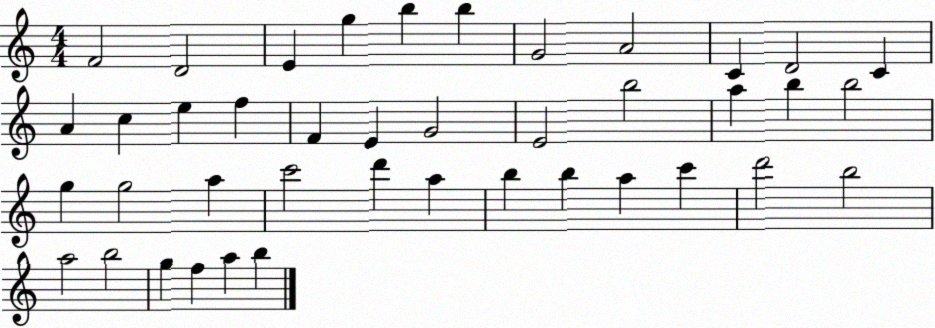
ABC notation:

X:1
T:
M:4/4
L:1/8
K:C
F4 D4 | E2 g2 b2 b2 | G4 A4 | C2 D4 C2 |
A2 c2 e2 f2 | F2 E2 G4 | E4 b4 | a2 b2 b4 |
g2 g4 a2 | c'4 d'2 a2 | b2 b2 a2 c'2 | d'4 b4 |
a4 b4 | g2 f2 a2 b2 |]